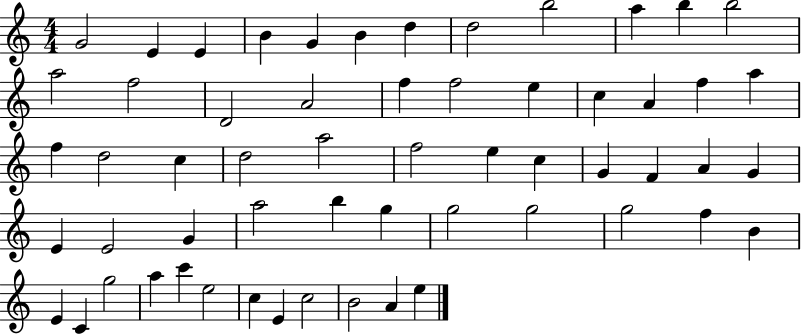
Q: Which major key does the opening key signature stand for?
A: C major